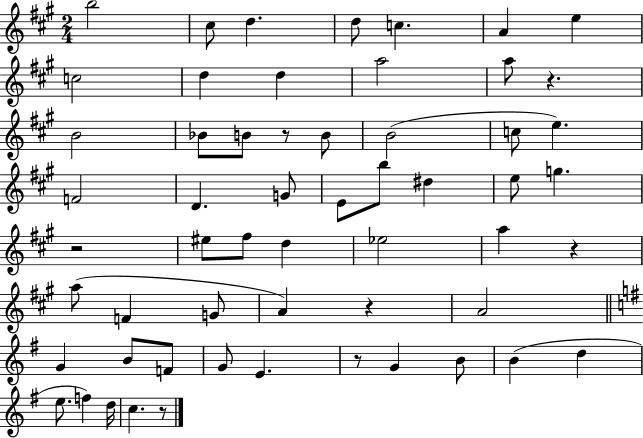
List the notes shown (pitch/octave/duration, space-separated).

B5/h C#5/e D5/q. D5/e C5/q. A4/q E5/q C5/h D5/q D5/q A5/h A5/e R/q. B4/h Bb4/e B4/e R/e B4/e B4/h C5/e E5/q. F4/h D4/q. G4/e E4/e B5/e D#5/q E5/e G5/q. R/h E#5/e F#5/e D5/q Eb5/h A5/q R/q A5/e F4/q G4/e A4/q R/q A4/h G4/q B4/e F4/e G4/e E4/q. R/e G4/q B4/e B4/q D5/q E5/e. F5/q D5/s C5/q. R/e